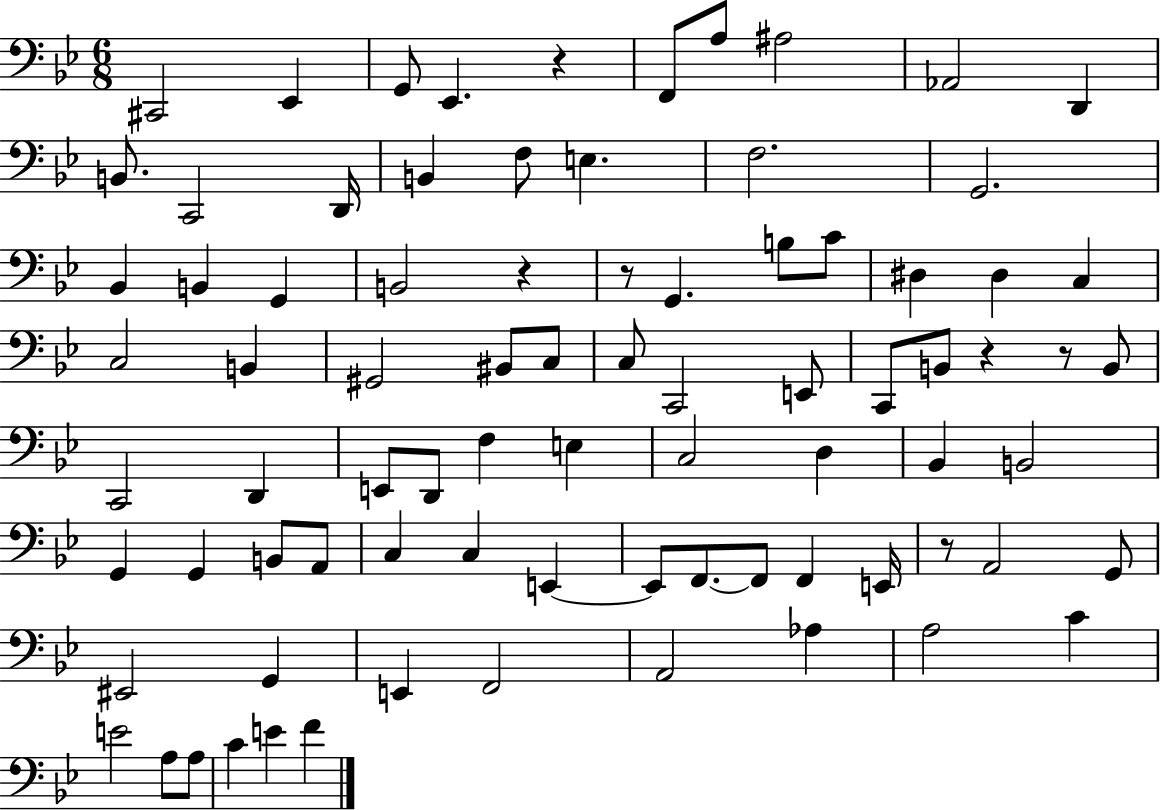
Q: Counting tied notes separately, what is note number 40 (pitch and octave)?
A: D2